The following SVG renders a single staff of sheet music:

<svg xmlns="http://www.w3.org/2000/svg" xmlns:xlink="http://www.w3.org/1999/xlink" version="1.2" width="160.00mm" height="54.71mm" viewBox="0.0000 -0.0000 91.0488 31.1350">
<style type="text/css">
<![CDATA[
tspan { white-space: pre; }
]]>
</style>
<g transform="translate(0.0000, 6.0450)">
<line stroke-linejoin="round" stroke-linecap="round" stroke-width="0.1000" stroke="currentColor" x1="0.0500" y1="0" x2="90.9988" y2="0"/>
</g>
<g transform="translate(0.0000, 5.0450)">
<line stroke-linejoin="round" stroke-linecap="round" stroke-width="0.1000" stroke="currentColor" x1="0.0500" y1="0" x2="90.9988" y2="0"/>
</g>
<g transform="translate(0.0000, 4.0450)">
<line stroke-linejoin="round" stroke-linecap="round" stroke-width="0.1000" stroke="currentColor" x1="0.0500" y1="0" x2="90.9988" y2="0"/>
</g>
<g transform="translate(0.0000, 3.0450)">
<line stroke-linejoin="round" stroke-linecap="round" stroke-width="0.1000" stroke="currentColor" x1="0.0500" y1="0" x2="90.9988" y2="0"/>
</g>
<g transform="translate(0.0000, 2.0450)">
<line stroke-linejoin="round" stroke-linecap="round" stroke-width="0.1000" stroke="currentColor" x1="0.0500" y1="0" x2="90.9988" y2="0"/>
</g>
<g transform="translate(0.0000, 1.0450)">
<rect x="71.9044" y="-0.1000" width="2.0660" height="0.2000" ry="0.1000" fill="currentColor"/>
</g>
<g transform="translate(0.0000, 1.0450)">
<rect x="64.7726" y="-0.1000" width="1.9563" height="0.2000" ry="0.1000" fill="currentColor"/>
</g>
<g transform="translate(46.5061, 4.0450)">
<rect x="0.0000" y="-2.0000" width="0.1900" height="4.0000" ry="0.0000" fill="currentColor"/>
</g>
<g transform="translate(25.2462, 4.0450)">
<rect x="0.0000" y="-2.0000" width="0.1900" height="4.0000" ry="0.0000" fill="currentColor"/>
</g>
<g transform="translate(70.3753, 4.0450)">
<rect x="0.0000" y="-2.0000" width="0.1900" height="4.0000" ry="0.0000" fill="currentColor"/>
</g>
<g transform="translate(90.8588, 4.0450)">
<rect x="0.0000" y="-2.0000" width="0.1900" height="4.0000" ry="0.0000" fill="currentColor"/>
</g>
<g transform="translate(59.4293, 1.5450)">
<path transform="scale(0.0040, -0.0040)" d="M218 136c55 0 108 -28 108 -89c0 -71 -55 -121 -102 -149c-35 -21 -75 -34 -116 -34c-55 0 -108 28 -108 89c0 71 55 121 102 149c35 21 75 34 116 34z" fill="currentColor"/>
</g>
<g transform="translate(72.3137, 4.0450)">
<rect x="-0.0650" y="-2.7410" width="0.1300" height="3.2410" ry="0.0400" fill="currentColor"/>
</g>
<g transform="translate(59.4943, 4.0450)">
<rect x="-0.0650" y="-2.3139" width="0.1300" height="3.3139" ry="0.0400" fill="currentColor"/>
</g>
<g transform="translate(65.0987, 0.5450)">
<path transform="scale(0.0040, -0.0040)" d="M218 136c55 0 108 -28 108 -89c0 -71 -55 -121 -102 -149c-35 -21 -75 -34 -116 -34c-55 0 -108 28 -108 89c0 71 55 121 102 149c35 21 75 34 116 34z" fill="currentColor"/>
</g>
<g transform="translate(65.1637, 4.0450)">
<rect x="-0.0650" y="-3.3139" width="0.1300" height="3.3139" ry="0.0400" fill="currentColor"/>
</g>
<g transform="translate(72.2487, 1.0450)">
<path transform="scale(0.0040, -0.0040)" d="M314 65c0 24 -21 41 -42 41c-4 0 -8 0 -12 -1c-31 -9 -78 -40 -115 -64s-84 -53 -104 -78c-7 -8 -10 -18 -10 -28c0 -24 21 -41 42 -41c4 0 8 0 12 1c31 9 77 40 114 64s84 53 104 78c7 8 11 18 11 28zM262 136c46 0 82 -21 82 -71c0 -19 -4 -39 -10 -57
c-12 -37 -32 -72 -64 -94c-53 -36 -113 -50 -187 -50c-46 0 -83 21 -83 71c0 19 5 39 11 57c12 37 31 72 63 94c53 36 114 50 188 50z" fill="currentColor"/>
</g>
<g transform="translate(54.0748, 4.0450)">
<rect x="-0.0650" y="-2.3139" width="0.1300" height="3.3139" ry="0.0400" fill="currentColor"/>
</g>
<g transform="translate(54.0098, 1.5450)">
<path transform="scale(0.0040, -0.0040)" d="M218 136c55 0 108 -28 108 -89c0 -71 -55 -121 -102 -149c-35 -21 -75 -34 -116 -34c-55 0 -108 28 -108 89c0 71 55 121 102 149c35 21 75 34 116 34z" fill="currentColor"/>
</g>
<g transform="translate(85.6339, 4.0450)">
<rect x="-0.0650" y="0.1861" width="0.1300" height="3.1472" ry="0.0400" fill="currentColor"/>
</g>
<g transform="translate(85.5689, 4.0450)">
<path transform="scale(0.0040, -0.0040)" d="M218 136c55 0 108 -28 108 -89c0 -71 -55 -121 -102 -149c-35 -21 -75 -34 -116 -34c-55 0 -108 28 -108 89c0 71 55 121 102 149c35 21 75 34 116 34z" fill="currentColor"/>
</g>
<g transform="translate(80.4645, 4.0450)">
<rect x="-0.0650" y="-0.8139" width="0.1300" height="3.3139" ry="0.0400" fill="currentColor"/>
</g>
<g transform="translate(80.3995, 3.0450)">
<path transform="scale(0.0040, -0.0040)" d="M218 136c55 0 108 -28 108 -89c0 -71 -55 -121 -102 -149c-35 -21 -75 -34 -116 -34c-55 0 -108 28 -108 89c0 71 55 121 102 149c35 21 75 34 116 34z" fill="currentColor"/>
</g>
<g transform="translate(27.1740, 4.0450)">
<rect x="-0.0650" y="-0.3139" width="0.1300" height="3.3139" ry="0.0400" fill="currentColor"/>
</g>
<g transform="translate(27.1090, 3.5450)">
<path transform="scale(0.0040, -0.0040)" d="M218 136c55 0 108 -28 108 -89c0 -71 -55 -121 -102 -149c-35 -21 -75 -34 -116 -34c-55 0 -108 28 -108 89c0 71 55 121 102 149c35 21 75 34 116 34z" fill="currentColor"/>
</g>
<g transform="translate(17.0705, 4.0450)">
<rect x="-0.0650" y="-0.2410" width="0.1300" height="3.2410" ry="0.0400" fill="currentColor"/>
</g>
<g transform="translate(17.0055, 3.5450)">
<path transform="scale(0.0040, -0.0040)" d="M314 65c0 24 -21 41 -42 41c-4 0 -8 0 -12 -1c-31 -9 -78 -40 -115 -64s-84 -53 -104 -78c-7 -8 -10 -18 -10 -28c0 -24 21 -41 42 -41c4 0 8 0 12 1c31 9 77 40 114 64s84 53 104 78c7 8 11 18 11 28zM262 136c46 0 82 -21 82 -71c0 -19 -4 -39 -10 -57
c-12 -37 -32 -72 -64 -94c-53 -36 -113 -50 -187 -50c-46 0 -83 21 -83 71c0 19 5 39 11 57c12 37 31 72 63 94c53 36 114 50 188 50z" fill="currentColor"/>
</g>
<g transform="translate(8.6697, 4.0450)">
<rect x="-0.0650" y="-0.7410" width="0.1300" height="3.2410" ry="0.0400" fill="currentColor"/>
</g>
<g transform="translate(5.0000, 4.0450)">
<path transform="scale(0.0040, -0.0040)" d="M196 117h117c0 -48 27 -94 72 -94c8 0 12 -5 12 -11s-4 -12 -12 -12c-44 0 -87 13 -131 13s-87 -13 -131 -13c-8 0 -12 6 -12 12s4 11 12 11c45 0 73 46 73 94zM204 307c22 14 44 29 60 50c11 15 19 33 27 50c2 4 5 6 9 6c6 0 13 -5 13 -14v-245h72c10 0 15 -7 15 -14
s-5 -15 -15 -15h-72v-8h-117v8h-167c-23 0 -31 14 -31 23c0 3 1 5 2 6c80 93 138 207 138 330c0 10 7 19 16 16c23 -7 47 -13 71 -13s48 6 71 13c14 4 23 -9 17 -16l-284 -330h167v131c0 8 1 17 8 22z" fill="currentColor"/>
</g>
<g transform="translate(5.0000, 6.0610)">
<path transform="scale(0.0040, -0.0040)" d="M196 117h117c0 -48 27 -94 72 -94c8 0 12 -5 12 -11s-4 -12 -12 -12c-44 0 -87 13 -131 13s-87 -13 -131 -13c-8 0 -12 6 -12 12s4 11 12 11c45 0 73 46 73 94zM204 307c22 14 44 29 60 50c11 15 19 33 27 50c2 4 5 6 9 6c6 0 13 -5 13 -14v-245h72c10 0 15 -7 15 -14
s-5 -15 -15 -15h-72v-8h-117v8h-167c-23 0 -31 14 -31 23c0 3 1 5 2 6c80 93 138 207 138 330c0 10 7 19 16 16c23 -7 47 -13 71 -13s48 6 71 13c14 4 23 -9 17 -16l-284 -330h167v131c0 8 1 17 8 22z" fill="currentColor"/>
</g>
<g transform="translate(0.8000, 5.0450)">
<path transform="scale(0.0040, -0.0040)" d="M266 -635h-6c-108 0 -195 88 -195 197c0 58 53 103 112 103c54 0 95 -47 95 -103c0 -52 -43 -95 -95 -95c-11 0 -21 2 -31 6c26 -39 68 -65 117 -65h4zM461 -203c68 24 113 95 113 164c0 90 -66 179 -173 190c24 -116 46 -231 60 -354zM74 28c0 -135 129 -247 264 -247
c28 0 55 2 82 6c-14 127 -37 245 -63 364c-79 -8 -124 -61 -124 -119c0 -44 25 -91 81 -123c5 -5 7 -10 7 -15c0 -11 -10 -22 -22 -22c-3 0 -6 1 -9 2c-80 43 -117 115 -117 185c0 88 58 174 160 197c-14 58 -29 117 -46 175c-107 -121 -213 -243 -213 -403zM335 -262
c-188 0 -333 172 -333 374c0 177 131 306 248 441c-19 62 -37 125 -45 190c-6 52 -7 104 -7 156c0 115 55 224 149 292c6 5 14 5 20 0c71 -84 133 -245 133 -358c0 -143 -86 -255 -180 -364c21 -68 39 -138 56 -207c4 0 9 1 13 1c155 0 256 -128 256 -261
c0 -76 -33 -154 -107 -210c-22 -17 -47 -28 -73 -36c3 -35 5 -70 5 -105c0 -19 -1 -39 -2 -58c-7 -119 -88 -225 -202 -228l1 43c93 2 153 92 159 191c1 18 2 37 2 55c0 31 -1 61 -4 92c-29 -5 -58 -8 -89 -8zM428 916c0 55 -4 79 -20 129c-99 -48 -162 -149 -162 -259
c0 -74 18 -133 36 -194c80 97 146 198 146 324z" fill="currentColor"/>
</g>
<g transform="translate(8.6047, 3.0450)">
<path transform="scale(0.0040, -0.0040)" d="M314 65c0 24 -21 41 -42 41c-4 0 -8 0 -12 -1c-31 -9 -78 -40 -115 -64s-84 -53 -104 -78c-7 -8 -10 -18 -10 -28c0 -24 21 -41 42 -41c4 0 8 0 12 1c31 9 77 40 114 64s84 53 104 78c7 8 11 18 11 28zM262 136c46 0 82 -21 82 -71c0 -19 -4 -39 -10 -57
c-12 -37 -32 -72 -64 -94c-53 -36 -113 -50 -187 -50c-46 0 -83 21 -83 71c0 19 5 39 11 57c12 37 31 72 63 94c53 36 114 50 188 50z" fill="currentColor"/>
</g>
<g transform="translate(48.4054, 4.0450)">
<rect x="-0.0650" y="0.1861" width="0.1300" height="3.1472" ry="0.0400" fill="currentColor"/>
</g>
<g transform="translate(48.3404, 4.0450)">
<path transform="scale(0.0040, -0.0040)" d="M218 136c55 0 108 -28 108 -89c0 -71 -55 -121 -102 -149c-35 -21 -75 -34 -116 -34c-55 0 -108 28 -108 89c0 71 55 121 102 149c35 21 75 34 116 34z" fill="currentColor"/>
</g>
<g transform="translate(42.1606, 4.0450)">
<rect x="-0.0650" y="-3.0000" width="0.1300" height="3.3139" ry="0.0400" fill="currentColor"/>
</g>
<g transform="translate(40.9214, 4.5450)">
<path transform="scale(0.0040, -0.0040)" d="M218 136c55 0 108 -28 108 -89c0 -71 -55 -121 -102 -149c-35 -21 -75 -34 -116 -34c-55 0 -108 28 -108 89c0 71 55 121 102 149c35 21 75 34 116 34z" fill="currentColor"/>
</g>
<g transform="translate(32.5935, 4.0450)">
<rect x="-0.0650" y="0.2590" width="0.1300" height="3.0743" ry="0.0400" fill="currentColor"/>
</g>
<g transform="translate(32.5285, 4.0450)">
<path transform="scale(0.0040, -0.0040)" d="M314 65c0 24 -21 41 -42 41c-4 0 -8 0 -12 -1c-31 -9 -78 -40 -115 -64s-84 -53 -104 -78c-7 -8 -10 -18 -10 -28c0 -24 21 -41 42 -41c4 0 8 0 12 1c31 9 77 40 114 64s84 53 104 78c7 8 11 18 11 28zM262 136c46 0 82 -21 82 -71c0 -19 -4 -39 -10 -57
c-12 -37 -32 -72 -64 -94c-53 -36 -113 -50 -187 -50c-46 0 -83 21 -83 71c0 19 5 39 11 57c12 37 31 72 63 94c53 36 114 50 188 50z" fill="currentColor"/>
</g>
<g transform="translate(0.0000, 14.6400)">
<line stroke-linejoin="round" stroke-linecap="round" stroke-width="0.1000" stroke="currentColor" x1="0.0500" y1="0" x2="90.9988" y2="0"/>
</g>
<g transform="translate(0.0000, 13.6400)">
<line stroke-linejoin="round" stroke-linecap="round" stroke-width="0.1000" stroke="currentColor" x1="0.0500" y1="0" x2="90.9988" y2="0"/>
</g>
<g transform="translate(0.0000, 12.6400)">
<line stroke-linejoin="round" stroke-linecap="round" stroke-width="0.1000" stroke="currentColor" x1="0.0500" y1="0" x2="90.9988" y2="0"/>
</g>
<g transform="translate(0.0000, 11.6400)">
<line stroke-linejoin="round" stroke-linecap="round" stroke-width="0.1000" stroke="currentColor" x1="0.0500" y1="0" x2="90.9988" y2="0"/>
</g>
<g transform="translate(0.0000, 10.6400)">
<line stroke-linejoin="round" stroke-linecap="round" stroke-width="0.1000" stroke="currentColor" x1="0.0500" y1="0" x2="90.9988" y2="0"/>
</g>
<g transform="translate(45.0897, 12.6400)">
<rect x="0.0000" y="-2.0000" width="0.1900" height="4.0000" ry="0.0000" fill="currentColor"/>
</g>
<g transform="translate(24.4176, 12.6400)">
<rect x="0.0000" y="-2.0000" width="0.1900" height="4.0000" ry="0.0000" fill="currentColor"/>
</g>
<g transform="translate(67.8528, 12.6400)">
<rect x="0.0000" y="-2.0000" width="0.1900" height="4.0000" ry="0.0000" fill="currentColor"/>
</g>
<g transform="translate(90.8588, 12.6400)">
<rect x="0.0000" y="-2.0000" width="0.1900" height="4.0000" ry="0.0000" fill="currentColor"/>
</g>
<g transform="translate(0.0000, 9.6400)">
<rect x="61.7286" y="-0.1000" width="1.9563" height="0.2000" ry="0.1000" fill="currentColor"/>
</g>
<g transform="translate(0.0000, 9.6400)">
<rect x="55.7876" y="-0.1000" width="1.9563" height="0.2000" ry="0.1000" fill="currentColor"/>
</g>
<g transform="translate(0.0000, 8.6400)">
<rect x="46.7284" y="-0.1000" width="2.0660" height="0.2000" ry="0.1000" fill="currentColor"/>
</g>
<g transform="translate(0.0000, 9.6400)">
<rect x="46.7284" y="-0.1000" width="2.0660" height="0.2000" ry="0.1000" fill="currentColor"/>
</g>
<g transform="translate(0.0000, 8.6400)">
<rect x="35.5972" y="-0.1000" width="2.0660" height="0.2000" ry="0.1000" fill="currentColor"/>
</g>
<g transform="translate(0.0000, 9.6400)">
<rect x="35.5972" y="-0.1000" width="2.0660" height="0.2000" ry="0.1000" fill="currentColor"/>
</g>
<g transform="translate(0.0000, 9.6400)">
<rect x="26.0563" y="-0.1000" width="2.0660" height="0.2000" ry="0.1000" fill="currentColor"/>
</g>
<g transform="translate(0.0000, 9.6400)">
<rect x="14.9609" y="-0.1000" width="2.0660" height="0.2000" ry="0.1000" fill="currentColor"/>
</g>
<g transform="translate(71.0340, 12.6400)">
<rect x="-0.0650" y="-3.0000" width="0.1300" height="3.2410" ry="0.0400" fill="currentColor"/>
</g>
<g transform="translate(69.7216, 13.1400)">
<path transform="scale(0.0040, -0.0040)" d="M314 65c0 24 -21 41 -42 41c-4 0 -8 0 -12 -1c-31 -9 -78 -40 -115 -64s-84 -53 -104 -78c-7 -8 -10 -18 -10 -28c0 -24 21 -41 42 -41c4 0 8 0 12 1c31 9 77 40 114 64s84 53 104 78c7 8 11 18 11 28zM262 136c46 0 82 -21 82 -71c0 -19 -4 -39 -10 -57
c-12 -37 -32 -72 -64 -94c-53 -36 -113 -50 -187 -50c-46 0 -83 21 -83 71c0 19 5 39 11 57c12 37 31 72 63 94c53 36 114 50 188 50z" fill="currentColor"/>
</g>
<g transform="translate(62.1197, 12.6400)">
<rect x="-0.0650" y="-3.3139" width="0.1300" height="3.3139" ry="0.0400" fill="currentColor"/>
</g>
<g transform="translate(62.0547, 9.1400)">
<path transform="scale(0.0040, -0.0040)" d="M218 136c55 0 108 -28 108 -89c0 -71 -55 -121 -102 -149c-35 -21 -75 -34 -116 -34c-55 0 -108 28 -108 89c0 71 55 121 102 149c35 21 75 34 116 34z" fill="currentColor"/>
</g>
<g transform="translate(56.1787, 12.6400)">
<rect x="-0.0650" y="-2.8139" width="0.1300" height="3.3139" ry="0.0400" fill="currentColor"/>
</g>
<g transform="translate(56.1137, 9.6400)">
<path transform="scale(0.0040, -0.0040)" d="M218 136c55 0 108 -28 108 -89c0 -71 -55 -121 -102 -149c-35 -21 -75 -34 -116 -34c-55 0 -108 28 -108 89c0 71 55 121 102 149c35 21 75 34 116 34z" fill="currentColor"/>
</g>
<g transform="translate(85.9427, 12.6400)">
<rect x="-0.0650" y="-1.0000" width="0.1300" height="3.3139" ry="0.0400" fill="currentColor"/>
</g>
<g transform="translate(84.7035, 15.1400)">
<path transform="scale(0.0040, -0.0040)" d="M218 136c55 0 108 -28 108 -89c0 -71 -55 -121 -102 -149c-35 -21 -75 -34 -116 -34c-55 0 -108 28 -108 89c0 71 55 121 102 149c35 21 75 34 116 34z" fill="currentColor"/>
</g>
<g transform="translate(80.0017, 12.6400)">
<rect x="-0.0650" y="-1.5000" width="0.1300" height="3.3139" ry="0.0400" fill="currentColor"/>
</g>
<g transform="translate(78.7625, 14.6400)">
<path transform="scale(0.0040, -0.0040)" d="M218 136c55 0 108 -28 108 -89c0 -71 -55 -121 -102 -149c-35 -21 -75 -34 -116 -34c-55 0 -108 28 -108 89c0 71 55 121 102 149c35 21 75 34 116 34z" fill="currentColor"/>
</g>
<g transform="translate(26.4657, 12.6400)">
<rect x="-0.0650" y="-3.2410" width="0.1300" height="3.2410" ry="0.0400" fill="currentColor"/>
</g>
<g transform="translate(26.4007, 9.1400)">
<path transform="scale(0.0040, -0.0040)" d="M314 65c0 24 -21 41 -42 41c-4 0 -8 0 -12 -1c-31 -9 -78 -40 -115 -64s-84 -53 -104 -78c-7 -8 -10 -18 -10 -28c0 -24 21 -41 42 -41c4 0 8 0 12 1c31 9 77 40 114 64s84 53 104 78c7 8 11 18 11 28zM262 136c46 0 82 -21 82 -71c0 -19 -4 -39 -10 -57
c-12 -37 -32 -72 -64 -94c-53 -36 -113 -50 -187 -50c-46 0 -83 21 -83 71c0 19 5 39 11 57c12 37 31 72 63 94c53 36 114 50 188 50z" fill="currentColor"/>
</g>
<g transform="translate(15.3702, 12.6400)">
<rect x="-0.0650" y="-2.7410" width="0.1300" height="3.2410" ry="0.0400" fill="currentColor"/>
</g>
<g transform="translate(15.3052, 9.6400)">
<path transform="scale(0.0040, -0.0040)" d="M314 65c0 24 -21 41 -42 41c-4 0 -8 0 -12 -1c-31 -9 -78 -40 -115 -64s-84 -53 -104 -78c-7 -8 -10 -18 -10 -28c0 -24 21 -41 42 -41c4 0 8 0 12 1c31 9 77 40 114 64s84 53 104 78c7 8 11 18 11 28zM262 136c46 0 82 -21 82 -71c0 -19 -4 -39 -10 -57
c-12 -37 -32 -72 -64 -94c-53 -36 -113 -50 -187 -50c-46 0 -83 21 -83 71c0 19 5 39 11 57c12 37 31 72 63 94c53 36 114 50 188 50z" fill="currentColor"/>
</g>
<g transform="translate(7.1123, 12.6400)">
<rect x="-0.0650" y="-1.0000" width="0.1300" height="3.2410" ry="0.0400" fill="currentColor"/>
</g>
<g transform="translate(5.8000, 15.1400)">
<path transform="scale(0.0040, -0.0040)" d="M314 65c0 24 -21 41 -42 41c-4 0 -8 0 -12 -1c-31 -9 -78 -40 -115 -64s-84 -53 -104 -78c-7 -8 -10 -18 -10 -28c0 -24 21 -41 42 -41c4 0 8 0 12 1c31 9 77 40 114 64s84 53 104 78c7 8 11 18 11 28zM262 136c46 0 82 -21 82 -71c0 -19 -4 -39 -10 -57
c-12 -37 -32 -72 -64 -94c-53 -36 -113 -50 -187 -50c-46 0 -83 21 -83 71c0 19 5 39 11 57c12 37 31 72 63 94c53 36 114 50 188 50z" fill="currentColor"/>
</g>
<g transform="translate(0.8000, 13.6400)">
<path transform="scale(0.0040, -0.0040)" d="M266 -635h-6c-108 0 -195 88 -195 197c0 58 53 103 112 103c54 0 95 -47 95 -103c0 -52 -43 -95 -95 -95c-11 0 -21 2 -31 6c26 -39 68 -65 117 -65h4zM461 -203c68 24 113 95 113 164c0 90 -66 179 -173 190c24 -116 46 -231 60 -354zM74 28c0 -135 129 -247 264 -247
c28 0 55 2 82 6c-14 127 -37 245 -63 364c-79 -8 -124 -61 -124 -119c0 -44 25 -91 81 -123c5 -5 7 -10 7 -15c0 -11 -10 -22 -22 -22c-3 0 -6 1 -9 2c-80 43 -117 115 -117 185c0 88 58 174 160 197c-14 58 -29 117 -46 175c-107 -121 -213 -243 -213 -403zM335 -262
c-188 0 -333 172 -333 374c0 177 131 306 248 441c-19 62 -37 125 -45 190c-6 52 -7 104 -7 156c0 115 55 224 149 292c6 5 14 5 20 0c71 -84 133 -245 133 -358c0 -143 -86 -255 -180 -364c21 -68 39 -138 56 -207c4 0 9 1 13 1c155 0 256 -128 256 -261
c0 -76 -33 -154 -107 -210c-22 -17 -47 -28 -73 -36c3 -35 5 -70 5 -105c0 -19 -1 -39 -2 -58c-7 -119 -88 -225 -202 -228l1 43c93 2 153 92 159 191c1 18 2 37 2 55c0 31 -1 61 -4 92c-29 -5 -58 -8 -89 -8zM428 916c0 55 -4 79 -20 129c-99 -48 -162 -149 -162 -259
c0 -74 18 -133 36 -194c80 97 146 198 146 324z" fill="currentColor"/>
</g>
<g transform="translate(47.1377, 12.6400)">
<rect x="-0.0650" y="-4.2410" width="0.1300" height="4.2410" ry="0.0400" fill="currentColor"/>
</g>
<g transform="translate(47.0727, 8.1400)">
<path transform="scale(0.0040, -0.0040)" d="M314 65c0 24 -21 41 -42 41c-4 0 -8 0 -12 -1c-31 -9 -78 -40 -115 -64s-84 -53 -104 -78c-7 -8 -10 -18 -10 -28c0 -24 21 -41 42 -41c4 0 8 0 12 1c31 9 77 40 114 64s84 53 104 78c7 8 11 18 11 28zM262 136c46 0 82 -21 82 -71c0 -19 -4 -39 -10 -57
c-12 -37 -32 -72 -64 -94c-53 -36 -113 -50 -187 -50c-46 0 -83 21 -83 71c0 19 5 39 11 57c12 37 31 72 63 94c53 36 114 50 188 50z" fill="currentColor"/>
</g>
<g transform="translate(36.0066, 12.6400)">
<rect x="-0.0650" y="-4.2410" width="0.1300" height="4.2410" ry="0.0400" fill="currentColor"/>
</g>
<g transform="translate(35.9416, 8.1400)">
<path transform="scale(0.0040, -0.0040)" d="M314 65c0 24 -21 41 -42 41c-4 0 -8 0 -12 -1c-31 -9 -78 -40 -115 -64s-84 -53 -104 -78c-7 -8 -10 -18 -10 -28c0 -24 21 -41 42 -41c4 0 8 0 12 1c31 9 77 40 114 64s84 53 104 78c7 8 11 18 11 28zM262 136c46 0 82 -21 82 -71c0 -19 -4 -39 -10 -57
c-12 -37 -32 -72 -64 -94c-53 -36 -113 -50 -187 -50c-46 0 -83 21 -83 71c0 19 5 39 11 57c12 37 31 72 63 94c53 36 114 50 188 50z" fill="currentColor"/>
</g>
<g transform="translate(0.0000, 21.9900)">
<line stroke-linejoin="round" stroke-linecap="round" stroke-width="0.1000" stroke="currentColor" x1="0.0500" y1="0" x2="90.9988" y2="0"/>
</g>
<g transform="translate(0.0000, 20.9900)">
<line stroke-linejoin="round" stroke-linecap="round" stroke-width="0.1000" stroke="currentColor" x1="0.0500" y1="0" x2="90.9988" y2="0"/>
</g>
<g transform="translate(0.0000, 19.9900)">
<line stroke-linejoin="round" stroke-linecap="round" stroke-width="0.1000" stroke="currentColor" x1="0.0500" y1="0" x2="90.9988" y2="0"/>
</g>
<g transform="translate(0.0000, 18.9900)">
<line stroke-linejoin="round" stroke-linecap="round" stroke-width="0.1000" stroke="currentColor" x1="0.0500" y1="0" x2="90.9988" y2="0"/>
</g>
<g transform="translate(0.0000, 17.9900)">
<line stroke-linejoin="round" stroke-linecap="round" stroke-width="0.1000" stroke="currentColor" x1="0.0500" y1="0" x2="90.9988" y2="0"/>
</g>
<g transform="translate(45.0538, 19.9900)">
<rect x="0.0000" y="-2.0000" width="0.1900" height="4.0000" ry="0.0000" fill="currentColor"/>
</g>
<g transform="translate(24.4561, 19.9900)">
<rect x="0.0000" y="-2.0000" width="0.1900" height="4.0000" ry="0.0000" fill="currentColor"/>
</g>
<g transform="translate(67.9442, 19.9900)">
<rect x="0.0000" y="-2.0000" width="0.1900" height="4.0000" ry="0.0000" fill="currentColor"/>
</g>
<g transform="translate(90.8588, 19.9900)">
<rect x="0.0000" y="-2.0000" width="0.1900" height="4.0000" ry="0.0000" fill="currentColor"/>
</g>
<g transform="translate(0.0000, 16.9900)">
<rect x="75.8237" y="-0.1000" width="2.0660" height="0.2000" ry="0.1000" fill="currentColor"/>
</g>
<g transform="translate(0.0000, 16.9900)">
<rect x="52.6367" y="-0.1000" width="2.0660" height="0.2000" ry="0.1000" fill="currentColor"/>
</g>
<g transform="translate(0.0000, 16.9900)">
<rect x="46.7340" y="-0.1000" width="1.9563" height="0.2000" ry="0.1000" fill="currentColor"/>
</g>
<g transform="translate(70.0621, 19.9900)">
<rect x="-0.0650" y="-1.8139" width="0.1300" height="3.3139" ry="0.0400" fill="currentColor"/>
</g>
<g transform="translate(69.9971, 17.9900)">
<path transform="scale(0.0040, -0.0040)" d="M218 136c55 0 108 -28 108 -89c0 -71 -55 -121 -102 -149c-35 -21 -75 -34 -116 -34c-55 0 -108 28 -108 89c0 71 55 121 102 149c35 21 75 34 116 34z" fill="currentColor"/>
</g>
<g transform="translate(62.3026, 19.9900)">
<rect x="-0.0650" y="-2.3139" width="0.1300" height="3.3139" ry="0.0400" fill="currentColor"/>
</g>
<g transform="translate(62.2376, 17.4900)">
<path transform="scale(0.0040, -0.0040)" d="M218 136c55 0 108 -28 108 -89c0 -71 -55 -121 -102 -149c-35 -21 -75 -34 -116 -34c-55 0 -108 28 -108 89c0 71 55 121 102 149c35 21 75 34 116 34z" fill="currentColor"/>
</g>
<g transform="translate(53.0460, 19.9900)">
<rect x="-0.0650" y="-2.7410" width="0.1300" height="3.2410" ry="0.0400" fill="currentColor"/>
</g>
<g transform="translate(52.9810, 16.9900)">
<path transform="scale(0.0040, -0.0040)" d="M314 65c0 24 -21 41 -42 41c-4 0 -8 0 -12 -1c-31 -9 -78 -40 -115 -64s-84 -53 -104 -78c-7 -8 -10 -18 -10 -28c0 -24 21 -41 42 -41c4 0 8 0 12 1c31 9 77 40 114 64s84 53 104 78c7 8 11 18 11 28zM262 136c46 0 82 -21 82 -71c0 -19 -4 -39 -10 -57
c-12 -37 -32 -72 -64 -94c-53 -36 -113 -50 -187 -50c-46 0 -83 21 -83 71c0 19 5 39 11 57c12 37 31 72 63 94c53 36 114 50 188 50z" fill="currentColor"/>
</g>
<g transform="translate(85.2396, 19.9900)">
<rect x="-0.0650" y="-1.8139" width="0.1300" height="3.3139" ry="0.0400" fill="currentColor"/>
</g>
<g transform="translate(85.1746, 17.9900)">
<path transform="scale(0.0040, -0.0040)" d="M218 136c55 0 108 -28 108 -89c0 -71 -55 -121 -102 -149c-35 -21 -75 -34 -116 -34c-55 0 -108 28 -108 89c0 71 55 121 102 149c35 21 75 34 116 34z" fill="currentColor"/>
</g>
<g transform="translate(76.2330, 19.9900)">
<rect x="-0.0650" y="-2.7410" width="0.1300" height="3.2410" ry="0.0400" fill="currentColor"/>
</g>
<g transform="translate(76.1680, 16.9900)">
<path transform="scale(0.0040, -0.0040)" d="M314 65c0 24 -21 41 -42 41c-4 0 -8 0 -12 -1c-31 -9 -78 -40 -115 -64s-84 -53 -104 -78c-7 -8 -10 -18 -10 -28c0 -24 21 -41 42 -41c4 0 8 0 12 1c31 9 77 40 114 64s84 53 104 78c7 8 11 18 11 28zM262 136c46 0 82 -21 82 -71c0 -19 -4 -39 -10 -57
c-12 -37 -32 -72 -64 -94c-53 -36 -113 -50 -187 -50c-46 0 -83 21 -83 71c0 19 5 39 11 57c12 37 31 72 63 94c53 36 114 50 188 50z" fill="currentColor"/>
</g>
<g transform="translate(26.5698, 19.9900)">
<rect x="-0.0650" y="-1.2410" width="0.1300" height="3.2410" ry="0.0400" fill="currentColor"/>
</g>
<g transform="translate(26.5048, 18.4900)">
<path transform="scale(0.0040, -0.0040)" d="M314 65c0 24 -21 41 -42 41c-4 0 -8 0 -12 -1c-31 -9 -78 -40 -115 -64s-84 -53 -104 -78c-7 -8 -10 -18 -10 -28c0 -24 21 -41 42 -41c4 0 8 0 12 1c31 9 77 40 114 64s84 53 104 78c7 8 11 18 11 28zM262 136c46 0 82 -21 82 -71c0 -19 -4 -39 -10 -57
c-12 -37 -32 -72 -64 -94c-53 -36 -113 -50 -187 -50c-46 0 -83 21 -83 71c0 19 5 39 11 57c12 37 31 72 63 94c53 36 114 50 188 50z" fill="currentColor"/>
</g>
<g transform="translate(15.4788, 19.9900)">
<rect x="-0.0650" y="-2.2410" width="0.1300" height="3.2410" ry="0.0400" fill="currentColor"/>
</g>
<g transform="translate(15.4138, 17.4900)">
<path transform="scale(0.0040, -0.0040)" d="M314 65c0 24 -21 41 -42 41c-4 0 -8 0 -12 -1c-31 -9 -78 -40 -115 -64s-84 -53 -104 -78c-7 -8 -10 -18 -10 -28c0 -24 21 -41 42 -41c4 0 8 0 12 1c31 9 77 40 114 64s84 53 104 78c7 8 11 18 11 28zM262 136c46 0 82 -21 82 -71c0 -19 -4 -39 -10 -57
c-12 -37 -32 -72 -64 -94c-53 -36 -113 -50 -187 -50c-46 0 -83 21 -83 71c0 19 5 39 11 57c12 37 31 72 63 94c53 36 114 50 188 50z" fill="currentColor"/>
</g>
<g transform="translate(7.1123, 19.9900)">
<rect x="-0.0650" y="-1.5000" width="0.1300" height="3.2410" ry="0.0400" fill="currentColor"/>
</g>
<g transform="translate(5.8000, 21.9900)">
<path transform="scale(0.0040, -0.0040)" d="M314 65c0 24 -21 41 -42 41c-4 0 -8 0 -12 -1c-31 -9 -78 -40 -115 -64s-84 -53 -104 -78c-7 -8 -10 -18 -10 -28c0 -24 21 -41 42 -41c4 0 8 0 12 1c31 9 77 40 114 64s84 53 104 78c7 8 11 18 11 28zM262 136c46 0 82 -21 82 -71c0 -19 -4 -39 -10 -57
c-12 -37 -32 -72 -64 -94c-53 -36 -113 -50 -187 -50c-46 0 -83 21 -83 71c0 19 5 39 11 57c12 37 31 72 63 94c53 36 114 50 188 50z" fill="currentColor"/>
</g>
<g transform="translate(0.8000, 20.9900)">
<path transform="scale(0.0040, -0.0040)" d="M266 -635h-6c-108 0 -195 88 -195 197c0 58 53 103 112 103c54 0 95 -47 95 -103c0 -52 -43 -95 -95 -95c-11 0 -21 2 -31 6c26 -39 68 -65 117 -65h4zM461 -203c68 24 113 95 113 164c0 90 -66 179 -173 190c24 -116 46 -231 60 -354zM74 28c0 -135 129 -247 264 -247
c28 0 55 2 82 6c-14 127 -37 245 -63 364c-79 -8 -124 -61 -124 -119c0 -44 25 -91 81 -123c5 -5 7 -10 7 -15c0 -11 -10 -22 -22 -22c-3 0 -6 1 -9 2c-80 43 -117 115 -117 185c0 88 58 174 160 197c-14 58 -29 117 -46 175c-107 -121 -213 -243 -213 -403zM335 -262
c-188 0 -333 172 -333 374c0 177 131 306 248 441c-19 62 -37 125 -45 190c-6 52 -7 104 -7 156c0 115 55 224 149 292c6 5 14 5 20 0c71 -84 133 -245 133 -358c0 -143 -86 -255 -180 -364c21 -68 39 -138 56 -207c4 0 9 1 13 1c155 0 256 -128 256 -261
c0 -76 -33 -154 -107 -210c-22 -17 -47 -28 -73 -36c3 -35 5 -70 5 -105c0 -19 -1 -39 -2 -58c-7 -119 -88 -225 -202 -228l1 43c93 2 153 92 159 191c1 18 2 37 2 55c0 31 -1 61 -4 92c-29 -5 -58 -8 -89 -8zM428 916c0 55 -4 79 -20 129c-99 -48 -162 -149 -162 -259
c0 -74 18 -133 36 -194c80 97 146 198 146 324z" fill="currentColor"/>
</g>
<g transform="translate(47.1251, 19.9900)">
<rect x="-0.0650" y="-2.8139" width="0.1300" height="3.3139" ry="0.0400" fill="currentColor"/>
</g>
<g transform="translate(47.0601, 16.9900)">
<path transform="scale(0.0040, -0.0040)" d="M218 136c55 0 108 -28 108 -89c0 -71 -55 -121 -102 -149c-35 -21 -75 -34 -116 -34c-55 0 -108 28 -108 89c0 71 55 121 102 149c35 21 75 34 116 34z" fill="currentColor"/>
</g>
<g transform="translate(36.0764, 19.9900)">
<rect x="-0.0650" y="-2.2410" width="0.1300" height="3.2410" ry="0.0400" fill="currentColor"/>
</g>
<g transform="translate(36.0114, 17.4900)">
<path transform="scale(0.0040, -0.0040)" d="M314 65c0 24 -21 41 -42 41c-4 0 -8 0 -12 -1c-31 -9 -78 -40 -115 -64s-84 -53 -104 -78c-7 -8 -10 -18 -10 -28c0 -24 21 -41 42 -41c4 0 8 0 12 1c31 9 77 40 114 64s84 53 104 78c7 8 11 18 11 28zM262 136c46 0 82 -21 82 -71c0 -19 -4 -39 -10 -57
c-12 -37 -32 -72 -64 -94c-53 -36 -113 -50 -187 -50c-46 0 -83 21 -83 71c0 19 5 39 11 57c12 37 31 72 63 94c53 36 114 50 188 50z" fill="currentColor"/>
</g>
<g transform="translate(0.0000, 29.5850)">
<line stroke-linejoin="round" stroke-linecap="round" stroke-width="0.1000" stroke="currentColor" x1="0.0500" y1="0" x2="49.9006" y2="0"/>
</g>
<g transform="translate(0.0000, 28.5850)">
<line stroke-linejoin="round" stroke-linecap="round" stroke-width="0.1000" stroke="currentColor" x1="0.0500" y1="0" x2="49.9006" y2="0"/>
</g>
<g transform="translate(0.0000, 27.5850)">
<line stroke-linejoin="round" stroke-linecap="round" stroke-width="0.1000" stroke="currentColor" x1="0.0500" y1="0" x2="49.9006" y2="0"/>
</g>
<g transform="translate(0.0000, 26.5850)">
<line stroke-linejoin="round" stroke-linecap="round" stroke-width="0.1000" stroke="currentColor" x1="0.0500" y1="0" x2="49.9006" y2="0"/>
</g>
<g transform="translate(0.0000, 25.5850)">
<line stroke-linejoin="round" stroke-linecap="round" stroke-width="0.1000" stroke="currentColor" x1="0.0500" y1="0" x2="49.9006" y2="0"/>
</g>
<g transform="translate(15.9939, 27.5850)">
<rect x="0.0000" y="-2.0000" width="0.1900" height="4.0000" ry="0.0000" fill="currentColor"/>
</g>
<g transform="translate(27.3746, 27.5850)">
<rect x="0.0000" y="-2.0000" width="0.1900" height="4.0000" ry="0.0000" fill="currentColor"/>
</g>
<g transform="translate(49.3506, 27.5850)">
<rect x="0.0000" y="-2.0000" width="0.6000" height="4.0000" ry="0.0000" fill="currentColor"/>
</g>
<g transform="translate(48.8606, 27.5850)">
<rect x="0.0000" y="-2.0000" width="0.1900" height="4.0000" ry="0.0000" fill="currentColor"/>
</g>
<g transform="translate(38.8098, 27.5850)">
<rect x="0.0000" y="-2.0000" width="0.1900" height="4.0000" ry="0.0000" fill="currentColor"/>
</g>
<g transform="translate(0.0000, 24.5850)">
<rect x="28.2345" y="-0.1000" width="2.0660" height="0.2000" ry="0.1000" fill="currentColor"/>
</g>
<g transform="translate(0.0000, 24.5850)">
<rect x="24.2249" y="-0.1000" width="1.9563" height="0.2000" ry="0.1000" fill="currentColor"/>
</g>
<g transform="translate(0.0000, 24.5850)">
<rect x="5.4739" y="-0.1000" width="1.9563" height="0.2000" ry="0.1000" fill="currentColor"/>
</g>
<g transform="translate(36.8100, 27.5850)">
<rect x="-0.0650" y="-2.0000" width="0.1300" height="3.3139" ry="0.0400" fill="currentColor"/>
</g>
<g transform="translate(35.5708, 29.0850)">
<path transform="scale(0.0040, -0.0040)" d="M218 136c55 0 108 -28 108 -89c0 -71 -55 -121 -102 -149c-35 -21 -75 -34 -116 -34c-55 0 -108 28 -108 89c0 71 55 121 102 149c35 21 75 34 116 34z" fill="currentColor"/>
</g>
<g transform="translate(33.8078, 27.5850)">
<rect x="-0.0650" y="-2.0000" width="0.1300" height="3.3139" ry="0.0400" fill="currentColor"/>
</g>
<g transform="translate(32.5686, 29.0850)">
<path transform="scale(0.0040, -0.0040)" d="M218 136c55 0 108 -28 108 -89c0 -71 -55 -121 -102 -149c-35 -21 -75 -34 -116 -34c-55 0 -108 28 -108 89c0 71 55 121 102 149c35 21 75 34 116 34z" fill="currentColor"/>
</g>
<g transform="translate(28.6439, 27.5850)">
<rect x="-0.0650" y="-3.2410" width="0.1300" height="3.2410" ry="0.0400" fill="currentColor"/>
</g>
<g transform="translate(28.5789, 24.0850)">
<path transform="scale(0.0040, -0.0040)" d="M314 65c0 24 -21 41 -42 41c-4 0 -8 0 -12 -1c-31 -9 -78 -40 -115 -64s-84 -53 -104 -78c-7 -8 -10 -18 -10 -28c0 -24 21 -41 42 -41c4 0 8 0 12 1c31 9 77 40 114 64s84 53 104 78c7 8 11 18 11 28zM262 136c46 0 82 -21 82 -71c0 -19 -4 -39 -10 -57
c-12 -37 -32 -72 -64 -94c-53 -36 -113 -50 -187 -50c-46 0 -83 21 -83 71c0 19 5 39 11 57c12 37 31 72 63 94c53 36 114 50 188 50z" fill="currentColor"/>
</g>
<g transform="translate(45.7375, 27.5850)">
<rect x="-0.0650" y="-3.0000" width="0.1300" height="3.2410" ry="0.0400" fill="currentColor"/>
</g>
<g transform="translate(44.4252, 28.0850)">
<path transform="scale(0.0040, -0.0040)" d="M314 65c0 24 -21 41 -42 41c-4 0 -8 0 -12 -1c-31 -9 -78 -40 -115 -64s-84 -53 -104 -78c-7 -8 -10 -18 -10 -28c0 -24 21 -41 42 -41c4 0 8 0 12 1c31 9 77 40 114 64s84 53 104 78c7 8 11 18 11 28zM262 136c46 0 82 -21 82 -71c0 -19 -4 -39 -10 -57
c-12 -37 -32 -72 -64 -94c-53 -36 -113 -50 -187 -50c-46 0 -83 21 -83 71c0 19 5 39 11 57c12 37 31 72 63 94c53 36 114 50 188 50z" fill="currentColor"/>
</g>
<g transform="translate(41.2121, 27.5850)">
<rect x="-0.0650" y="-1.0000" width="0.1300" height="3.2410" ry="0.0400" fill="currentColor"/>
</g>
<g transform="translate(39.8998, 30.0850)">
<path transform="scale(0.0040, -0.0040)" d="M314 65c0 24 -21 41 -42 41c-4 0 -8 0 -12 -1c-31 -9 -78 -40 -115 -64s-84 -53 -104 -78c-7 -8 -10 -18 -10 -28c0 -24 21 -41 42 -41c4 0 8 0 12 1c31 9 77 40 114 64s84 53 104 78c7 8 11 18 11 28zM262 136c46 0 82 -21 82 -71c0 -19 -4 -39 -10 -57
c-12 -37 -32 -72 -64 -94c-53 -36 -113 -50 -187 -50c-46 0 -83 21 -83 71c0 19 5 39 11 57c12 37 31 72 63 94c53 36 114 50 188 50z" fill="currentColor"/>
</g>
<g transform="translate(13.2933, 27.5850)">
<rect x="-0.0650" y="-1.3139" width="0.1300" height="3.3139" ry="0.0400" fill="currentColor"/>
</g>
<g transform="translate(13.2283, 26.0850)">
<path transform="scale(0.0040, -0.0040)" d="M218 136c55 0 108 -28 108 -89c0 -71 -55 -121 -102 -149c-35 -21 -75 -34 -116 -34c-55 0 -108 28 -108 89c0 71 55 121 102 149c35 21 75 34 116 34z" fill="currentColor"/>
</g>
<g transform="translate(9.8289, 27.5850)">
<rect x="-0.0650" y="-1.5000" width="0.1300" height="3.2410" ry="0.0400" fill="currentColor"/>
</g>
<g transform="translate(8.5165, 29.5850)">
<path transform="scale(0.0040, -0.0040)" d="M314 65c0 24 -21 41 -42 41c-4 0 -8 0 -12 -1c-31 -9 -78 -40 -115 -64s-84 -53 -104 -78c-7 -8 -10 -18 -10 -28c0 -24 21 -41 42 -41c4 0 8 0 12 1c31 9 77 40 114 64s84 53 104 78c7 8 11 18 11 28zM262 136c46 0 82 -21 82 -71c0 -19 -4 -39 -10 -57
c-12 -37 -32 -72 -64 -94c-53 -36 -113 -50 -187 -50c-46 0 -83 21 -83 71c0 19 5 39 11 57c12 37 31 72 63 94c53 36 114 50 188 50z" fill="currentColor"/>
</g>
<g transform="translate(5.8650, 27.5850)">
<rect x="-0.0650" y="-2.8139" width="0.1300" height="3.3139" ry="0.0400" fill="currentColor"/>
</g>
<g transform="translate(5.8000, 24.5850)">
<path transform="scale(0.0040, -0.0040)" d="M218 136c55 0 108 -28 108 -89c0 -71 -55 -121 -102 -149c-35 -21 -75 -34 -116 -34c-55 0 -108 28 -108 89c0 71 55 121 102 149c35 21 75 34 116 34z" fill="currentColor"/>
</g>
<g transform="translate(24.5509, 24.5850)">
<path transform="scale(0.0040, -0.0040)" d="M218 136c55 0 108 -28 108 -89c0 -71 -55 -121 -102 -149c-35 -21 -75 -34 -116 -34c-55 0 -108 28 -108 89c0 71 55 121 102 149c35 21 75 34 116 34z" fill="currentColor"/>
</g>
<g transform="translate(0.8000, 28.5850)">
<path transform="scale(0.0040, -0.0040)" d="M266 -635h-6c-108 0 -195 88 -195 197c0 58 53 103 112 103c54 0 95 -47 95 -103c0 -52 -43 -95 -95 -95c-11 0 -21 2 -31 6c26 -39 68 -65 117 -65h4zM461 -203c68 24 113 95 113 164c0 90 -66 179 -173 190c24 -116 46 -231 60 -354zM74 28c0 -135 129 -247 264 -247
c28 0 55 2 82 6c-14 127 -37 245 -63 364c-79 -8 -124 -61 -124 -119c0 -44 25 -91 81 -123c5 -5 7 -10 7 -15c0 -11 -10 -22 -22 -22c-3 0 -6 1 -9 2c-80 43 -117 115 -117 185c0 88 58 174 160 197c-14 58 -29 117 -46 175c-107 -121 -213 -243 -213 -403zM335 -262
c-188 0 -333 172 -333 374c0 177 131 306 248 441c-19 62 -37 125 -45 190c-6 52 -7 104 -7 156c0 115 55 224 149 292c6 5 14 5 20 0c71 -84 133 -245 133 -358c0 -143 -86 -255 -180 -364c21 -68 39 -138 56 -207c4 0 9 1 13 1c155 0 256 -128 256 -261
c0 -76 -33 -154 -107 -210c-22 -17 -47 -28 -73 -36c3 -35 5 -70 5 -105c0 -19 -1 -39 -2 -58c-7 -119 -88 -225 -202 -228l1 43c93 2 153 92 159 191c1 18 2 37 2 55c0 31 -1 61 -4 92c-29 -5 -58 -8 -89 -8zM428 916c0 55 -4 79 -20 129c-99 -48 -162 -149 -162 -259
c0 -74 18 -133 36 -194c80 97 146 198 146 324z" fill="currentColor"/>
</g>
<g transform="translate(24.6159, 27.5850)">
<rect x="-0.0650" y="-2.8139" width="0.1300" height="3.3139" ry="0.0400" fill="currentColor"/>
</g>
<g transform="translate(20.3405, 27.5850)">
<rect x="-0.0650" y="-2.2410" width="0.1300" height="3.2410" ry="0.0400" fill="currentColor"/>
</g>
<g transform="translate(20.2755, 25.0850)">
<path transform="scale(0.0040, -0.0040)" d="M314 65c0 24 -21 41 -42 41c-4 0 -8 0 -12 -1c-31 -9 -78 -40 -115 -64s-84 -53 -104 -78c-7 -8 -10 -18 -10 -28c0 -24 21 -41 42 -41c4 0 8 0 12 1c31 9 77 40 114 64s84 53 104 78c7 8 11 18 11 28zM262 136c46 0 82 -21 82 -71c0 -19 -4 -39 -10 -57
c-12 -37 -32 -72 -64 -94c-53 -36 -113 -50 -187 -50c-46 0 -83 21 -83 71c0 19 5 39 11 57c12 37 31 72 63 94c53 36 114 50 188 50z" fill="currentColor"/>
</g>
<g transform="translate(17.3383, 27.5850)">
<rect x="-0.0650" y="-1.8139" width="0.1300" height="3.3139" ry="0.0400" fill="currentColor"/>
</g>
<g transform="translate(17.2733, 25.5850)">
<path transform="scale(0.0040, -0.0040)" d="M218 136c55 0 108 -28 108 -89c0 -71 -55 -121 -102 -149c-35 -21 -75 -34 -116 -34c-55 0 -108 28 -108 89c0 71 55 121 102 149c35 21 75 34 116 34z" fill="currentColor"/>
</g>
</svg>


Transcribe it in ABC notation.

X:1
T:
M:4/4
L:1/8
K:C
d4 c4 | c2 B4 A2 | B2 g2 g2 b2 | a4 d2 B2 |
D4 a4 | b4 d'4 | d'4 a2 b2 | A4 E2 D2 |
E4 g4 | e4 g4 | a2 a4 g2 | f2 a4 f2 |
a2 E4 e2 | f2 g4 a2 | b4 F2 F2 | D4 A4 |]